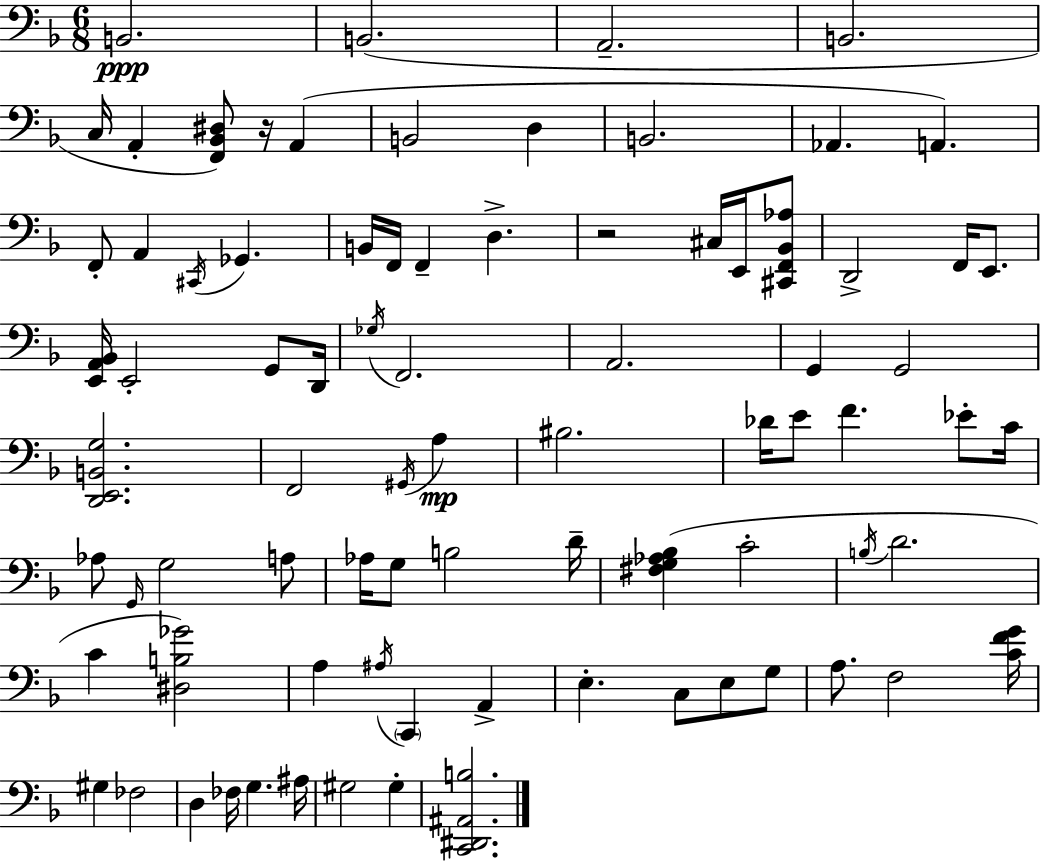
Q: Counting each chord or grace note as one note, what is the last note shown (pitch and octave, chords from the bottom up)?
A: [C2,D#2,A#2,B3]